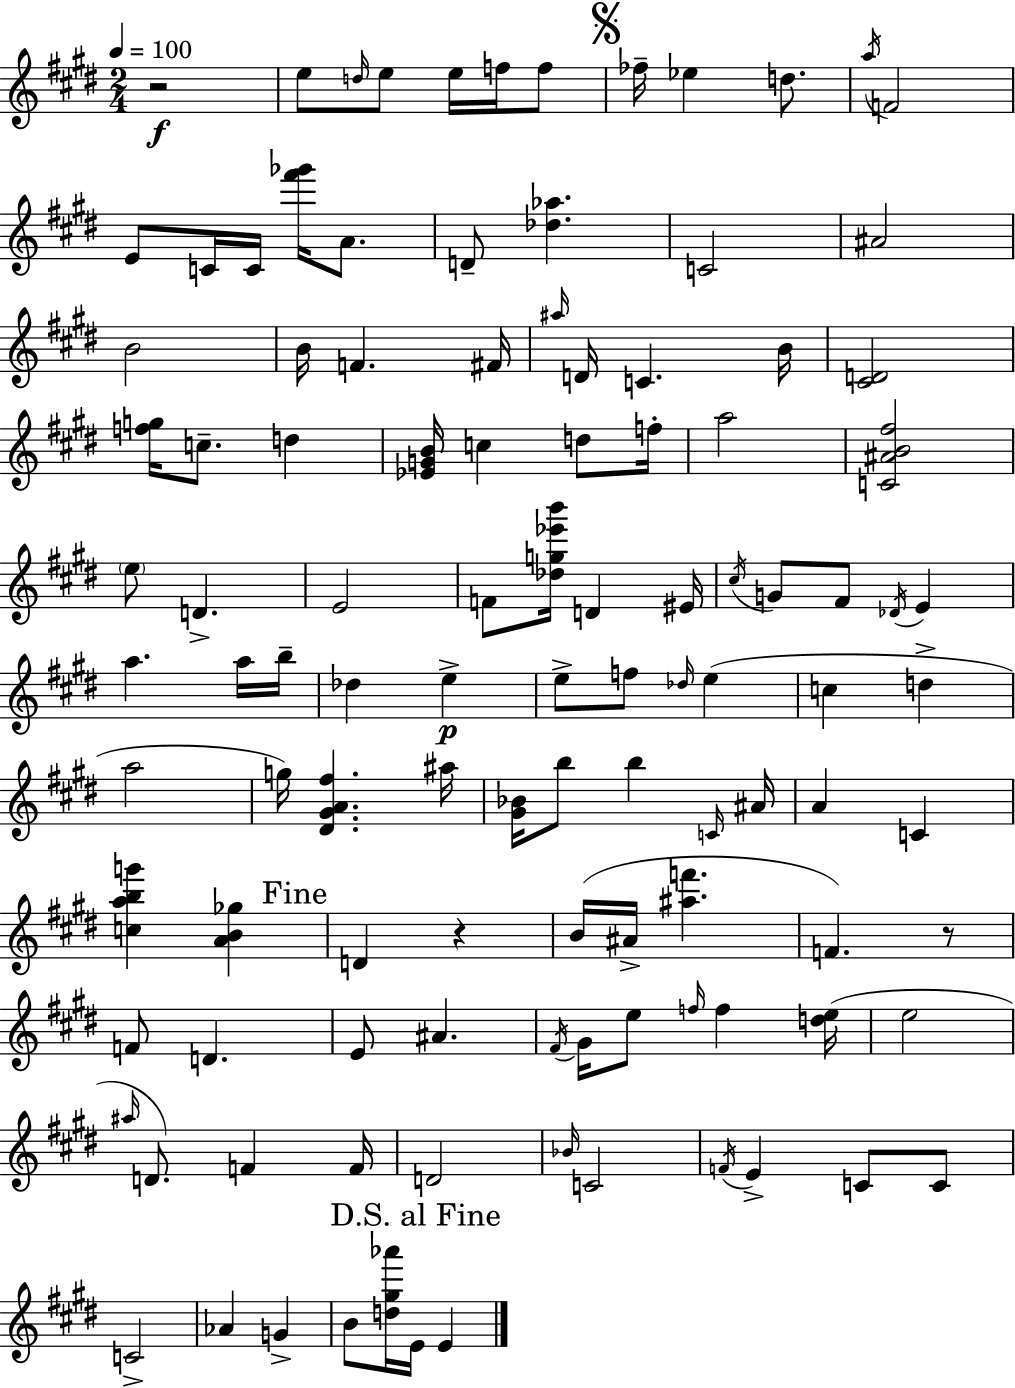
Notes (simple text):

R/h E5/e {D5/s} E5/e E5/s F5/s F5/e Fb5/s Eb5/q D5/e. {A5/s} F4/h E4/e C4/s C4/s [F#6,Gb6]/s A4/e. D4/e [Db5,Ab5]/q. C4/h A#4/h B4/h B4/s F4/q. F#4/s {A#5/s} D4/s C4/q. B4/s [C#4,D4]/h [F5,G5]/s C5/e. D5/q [Eb4,G4,B4]/s C5/q D5/e F5/s A5/h [C4,A#4,B4,F#5]/h E5/e D4/q. E4/h F4/e [Db5,G5,Eb6,B6]/s D4/q E#4/s {C#5/s} G4/e F#4/e {Db4/s} E4/q A5/q. A5/s B5/s Db5/q E5/q E5/e F5/e {Db5/s} E5/q C5/q D5/q A5/h G5/s [D#4,G#4,A4,F#5]/q. A#5/s [G#4,Bb4]/s B5/e B5/q {C4/s} A#4/s A4/q C4/q [C5,A5,B5,G6]/q [A4,B4,Gb5]/q D4/q R/q B4/s A#4/s [A#5,F6]/q. F4/q. R/e F4/e D4/q. E4/e A#4/q. {F#4/s} G#4/s E5/e {F5/s} F5/q [D5,E5]/s E5/h {A#5/s} D4/e. F4/q F4/s D4/h {Bb4/s} C4/h {F4/s} E4/q C4/e C4/e C4/h Ab4/q G4/q B4/e [D5,G#5,Ab6]/s E4/s E4/q